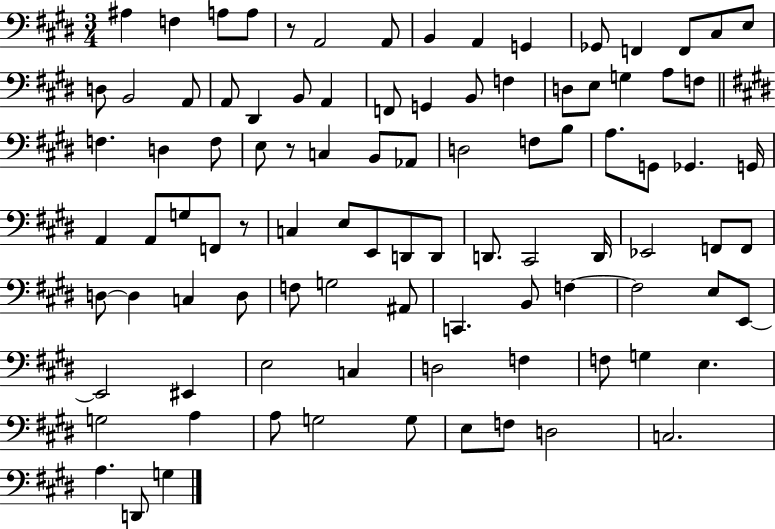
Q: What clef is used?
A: bass